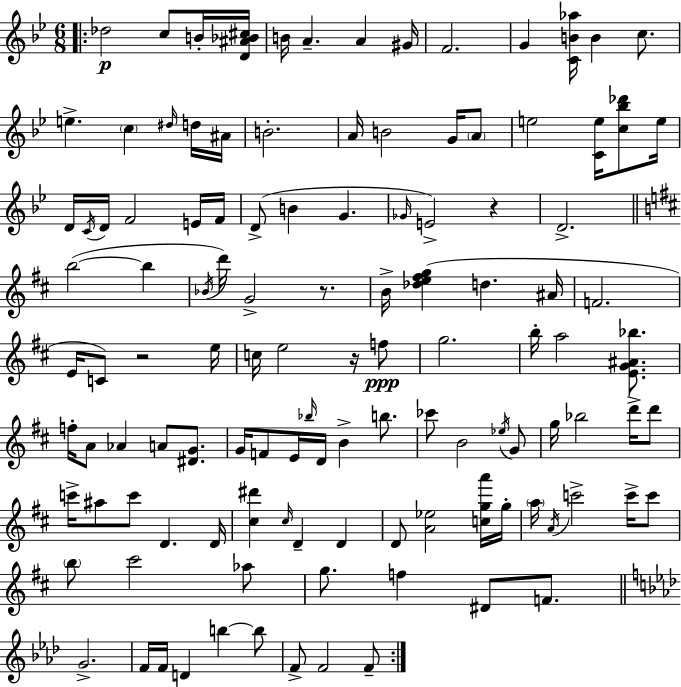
Db5/h C5/e B4/s [D4,A#4,Bb4,C#5]/s B4/s A4/q. A4/q G#4/s F4/h. G4/q [C4,B4,Ab5]/s B4/q C5/e. E5/q. C5/q {D#5/s} D5/s A#4/s B4/h. A4/s B4/h G4/s A4/e E5/h [C4,E5]/s [C5,Bb5,Db6]/e E5/s D4/s {C4/s} D4/s F4/h E4/s F4/s D4/e B4/q G4/q. {Gb4/s} E4/h R/q D4/h. B5/h B5/q {Bb4/s} D6/s G4/h R/e. B4/s [Db5,E5,F#5,G5]/q D5/q. A#4/s F4/h. E4/s C4/e R/h E5/s C5/s E5/h R/s F5/e G5/h. B5/s A5/h [E4,G4,A#4,Bb5]/e. F5/s A4/e Ab4/q A4/e [D#4,G4]/e. G4/s F4/e E4/s {Bb5/s} D4/s B4/q B5/e. Cb6/e B4/h {Eb5/s} G4/e G5/s Bb5/h D6/s D6/e C6/s A#5/e C6/e D4/q. D4/s [C#5,D#6]/q {C#5/s} D4/q D4/q D4/e [A4,Eb5]/h [C5,G5,A6]/s G5/s A5/s {A4/s} C6/h C6/s C6/e B5/e C#6/h Ab5/e G5/e. F5/q D#4/e F4/e. G4/h. F4/s F4/s D4/q B5/q B5/e F4/e F4/h F4/e